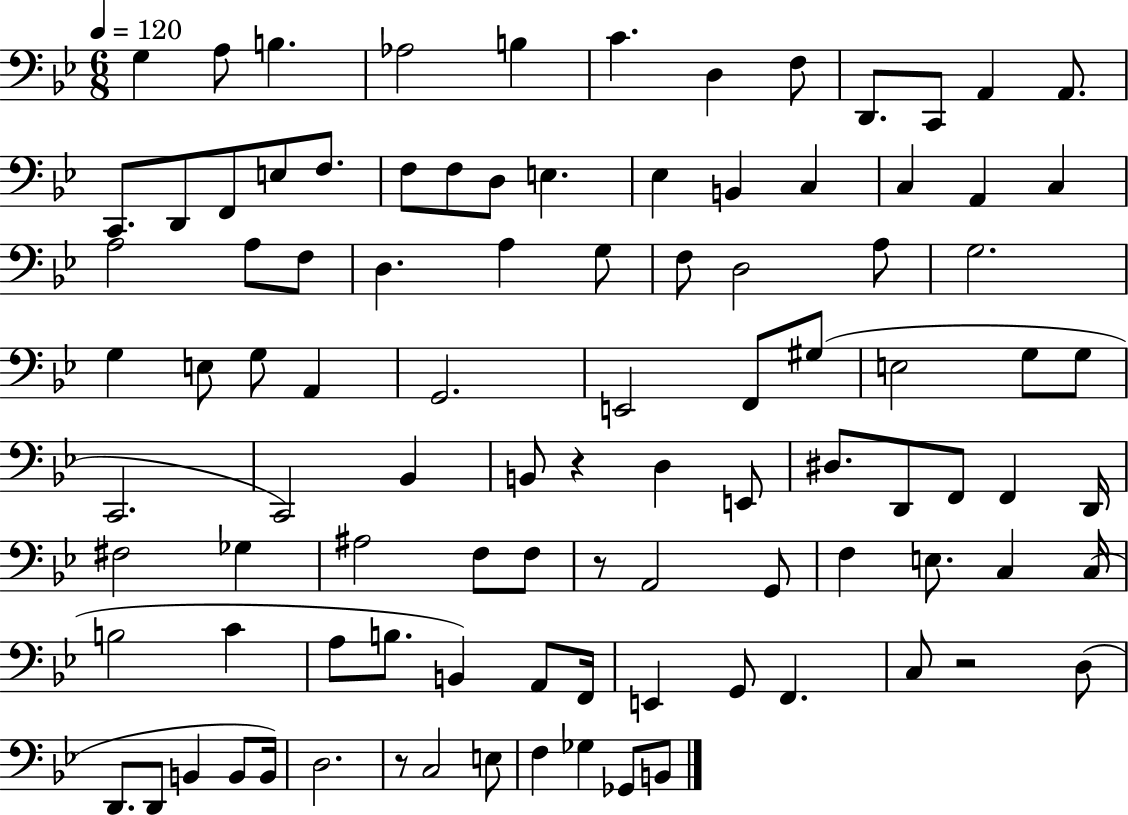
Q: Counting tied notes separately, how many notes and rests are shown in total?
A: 98